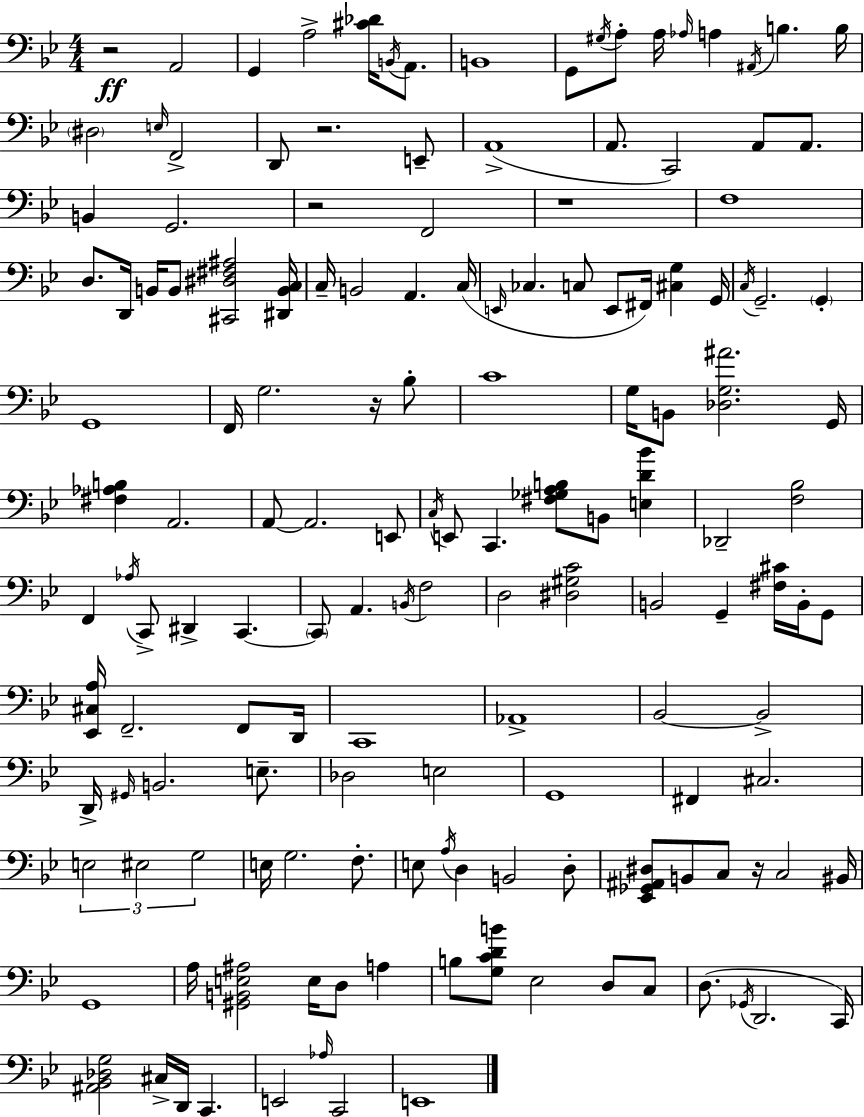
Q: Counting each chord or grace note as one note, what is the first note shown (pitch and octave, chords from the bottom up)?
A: A2